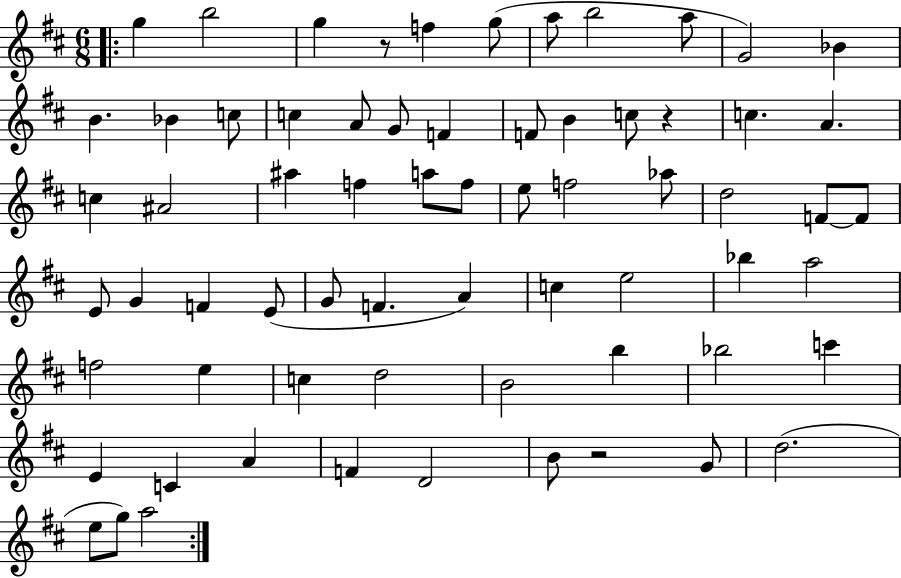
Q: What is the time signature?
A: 6/8